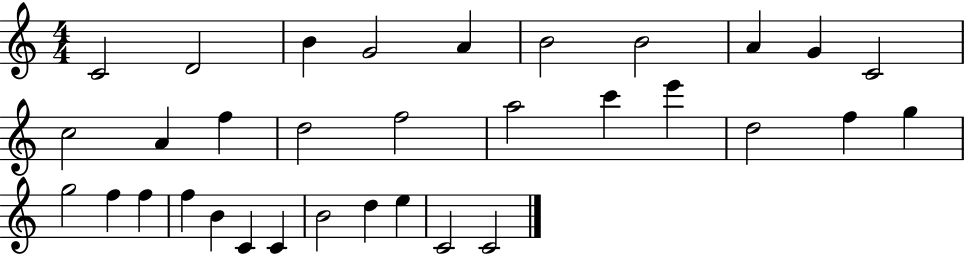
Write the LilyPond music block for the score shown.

{
  \clef treble
  \numericTimeSignature
  \time 4/4
  \key c \major
  c'2 d'2 | b'4 g'2 a'4 | b'2 b'2 | a'4 g'4 c'2 | \break c''2 a'4 f''4 | d''2 f''2 | a''2 c'''4 e'''4 | d''2 f''4 g''4 | \break g''2 f''4 f''4 | f''4 b'4 c'4 c'4 | b'2 d''4 e''4 | c'2 c'2 | \break \bar "|."
}